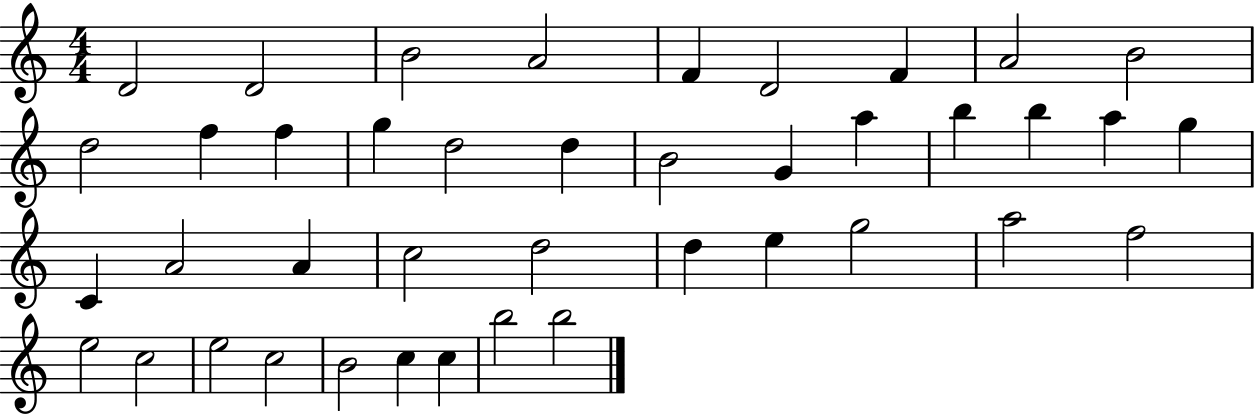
D4/h D4/h B4/h A4/h F4/q D4/h F4/q A4/h B4/h D5/h F5/q F5/q G5/q D5/h D5/q B4/h G4/q A5/q B5/q B5/q A5/q G5/q C4/q A4/h A4/q C5/h D5/h D5/q E5/q G5/h A5/h F5/h E5/h C5/h E5/h C5/h B4/h C5/q C5/q B5/h B5/h